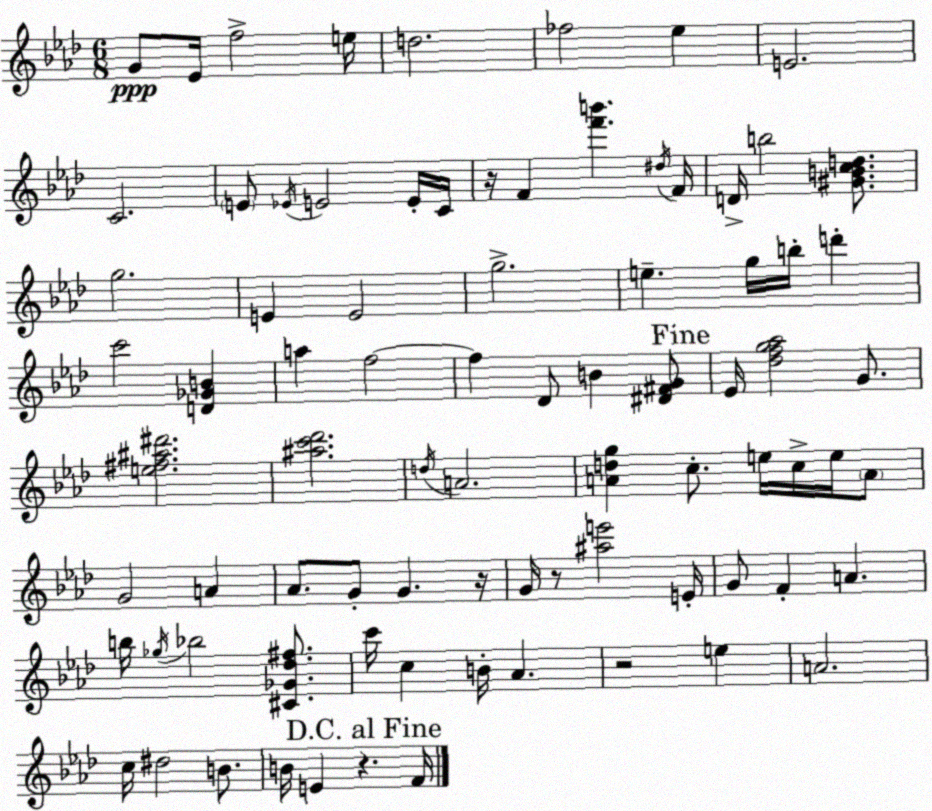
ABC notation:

X:1
T:
M:6/8
L:1/8
K:Ab
!ppp!G E/2 !accent!f4 =e/2 | =d6 | _f4 e2 | =E6 |
C6 | =E {/_E/2} =E4 .=E/2 C/2 | z/2 F2 [f'=b']3 {/^d/2} F/2 | !accent!=D/2 =b4 [^G=Bc=d]3/2 |
g6 | =E2 =E4 | !accent!g6 | !tenuto!=e3 g/2 .=b/2 .=d'2 |
c'4 [=D_G=B]2 | =a2 f4- | f2 D =B2 [^D^FG] "^Fine"| E/2 [dfga]4 G3/2 |
[=e^f^a^d']6 | [^ac'd']6 | {/=d/2} =A6 | [=A=dg]2 .c3/2 =e/2 !accent!c/2 =e/2 =A |
G4 =A2 | A3/2 .G G3 z/2 | G/2 z [^a=e']4 .=E/2 | G .F2 =A3 |
=b/2 {/_g/2} _b4 [^C_Gd^f]3/2 | c'/2 c2 .=B/2 A3 | z4 =e2 | =A6 |
c/2 ^d4 =B3/2 | =B/2 =E2 z3 F/2 "^D.C. al Fine"|]